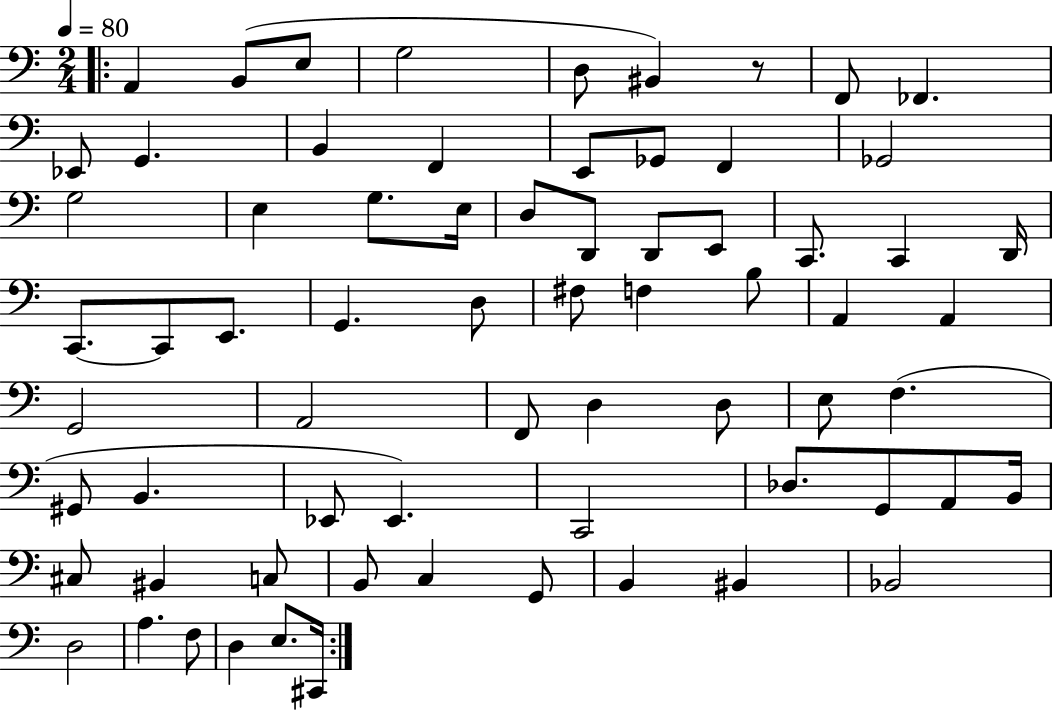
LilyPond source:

{
  \clef bass
  \numericTimeSignature
  \time 2/4
  \key c \major
  \tempo 4 = 80
  \repeat volta 2 { \bar ".|:" a,4 b,8( e8 | g2 | d8 bis,4) r8 | f,8 fes,4. | \break ees,8 g,4. | b,4 f,4 | e,8 ges,8 f,4 | ges,2 | \break g2 | e4 g8. e16 | d8 d,8 d,8 e,8 | c,8. c,4 d,16 | \break c,8.~ c,8 e,8. | g,4. d8 | fis8 f4 b8 | a,4 a,4 | \break g,2 | a,2 | f,8 d4 d8 | e8 f4.( | \break gis,8 b,4. | ees,8 ees,4.) | c,2 | des8. g,8 a,8 b,16 | \break cis8 bis,4 c8 | b,8 c4 g,8 | b,4 bis,4 | bes,2 | \break d2 | a4. f8 | d4 e8. cis,16 | }
}